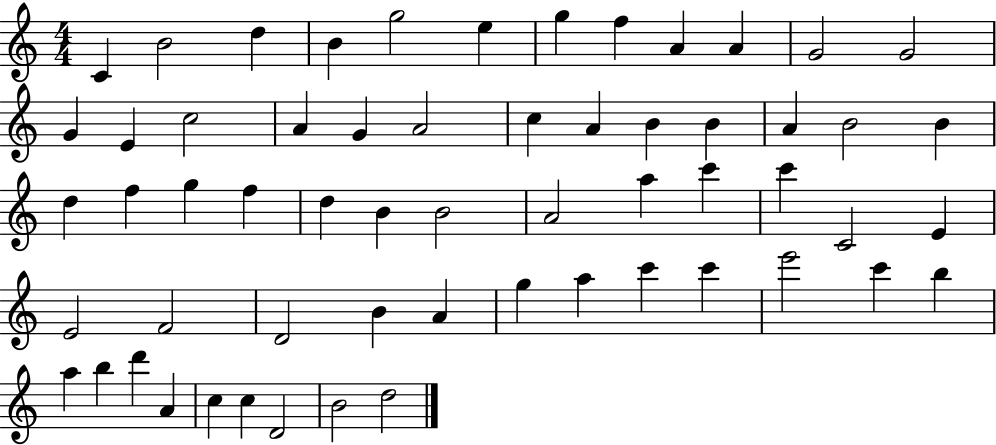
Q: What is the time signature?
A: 4/4